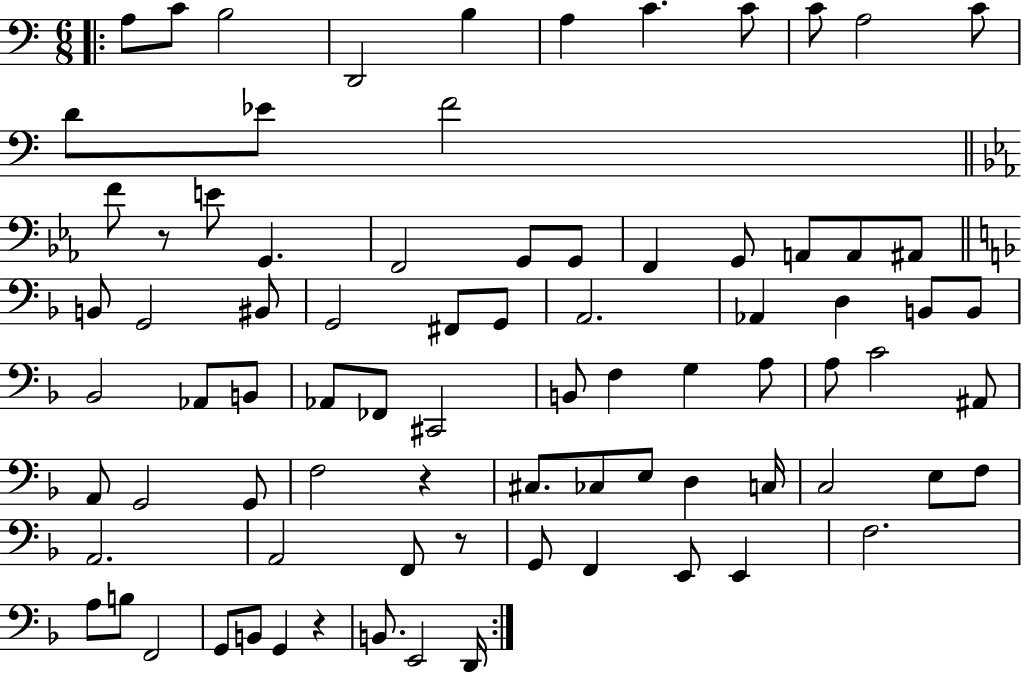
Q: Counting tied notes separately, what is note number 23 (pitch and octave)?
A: A2